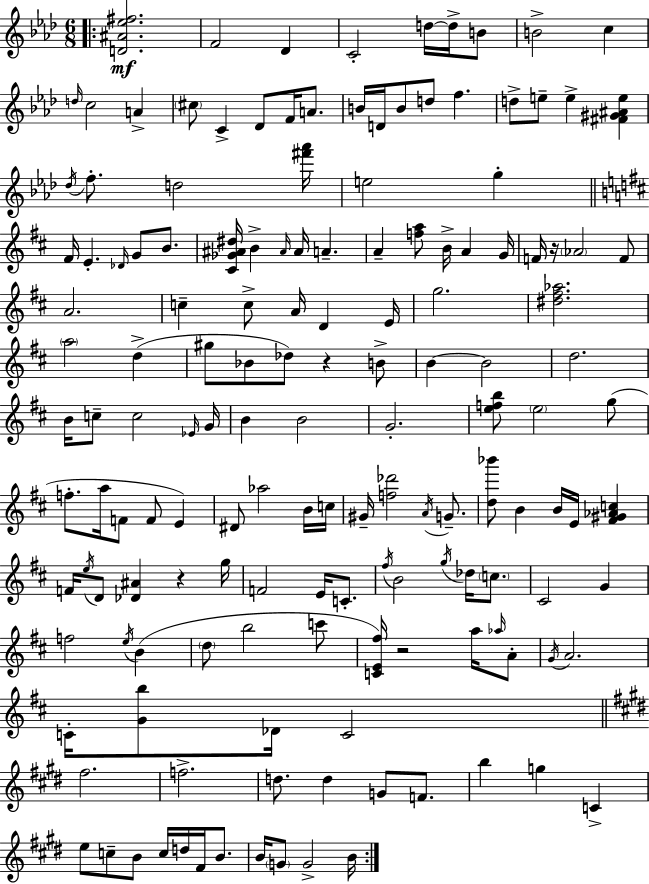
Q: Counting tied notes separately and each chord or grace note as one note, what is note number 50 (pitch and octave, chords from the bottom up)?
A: F4